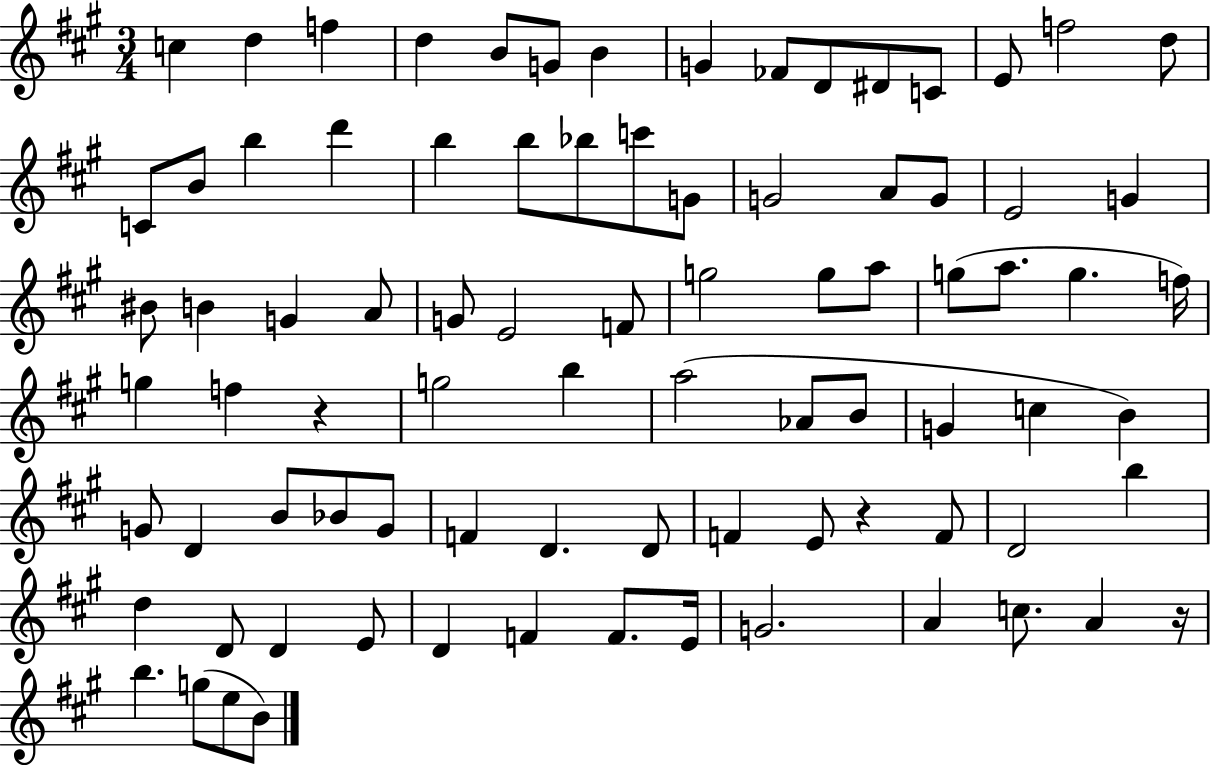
C5/q D5/q F5/q D5/q B4/e G4/e B4/q G4/q Fb4/e D4/e D#4/e C4/e E4/e F5/h D5/e C4/e B4/e B5/q D6/q B5/q B5/e Bb5/e C6/e G4/e G4/h A4/e G4/e E4/h G4/q B#4/e B4/q G4/q A4/e G4/e E4/h F4/e G5/h G5/e A5/e G5/e A5/e. G5/q. F5/s G5/q F5/q R/q G5/h B5/q A5/h Ab4/e B4/e G4/q C5/q B4/q G4/e D4/q B4/e Bb4/e G4/e F4/q D4/q. D4/e F4/q E4/e R/q F4/e D4/h B5/q D5/q D4/e D4/q E4/e D4/q F4/q F4/e. E4/s G4/h. A4/q C5/e. A4/q R/s B5/q. G5/e E5/e B4/e